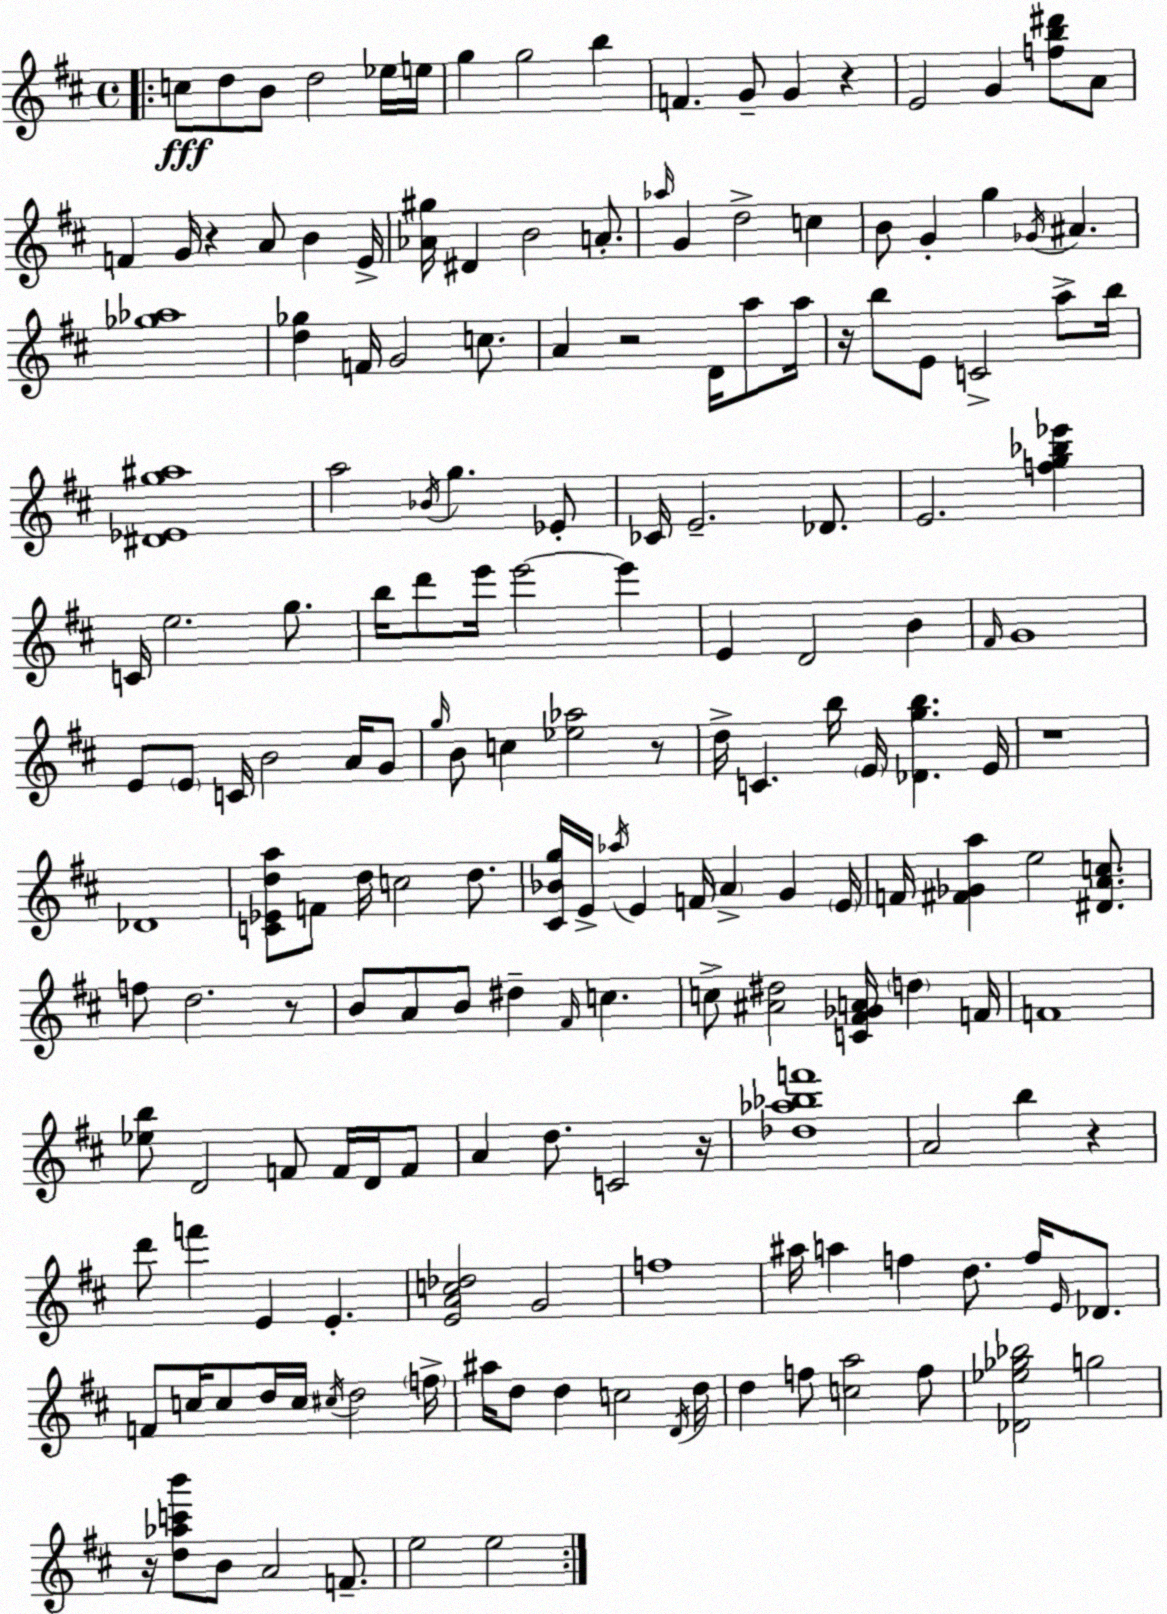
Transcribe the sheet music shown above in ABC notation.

X:1
T:
M:C
L:1/8
K:D
|: !fff!=c d B d4 _e/2 =e/2 | g2 g4 b2 | =F3 !tenuto!G G2 z2 | E4 G2 [=fb^d'] A |
=F2 G/2 z2 A B2 !accent!E/2 | [_A^g]/2 ^D2 B4 .=A3/2 | {_a/2} G2 !accent!d4 =c2 | B .G2 g2 {/_G/2} ^A3 |
[_g_a]8 | [d_g]2 =F/2 =G4 =c3/2 | A2 z4 D/2 a a/2 | z/2 b E !accent!=C4 !accent!a b/2 |
[^D_Eg^a]8 | a4 {/_B/2} g3 ._E | _C/2 !tenuto!E6 _D3/2 | E6 [=fg_b_e']2 |
=C/2 e6 g3/2 | b/2 d' e'/2 e'4- e'2 | E2 D4 B2 | {F/2} G8 |
E E =C/2 B4 A/2 G | {g/2} B =c2 [_e_a]4 z | !accent!d/2 =C3 b/2 E/2 [_Dgb]3 E/2 | z8 |
_D8 | [=C_Eda] =F d/2 =c4 d3/2 | [C_Bg]/2 !accent!E/2 {/_a/2} E2 =F/2 !accent!=A2 G2 E/2 | =F/2 [^F_Ga]2 e4 [^DA=c]3/2 |
=f d6 z | B A B !tenuto!^d2 {F/2} =c3 | !accent!=c [^A^d]4 [=CF_G=A]/2 =d2 =F/2 | =F8 |
[_eb] D4 =F =F/2 D/2 =F | A2 d3/2 =C4 z/2 | [_d_a_b=f']8 | A4 b2 z2 |
d' =f'2 E2 .E3 | [EA=c_d]4 G4 | =f8 | ^a/2 =a2 =f2 d3/2 =f/2 {E/2} _D3/2 |
=F =c/2 =c d/2 =c/2 {/^c/2} d4 !accent!=f/2 | ^a/2 d d2 =c4 {/D/2} d/2 | d2 =f [=ca]4 =f | [_D_e_g_b]4 =g4 |
z/2 [d_a=c'b'] B =A4 !tenuto!=F3/2 | e4 e4 :|